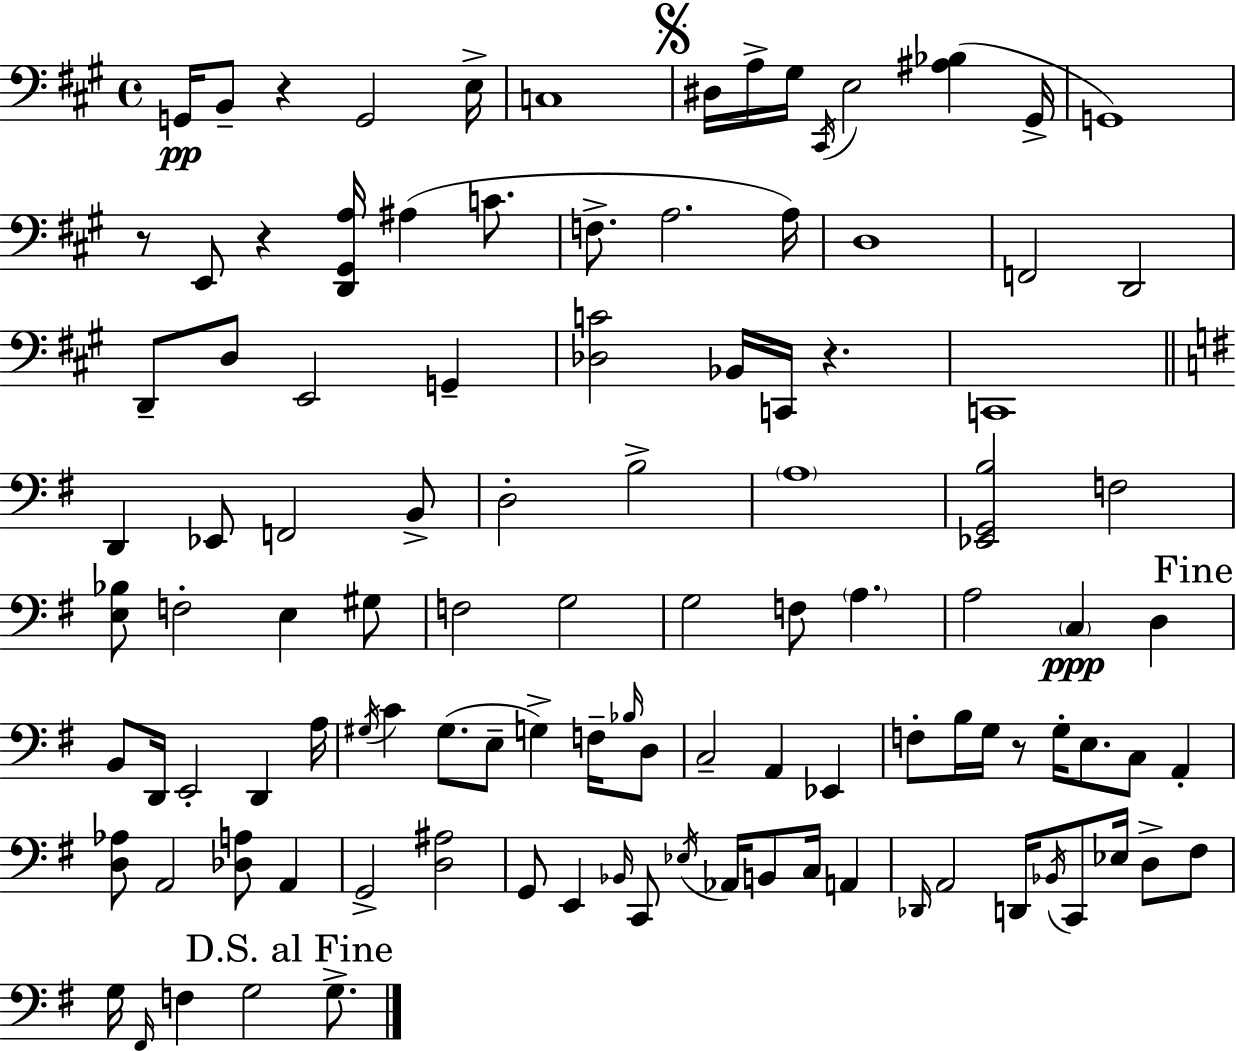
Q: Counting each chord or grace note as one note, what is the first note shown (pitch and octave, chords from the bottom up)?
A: G2